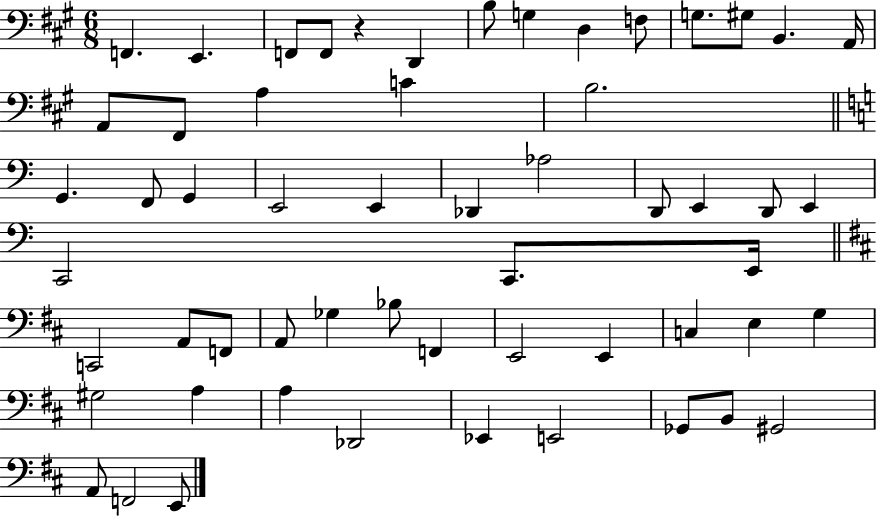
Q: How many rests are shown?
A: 1